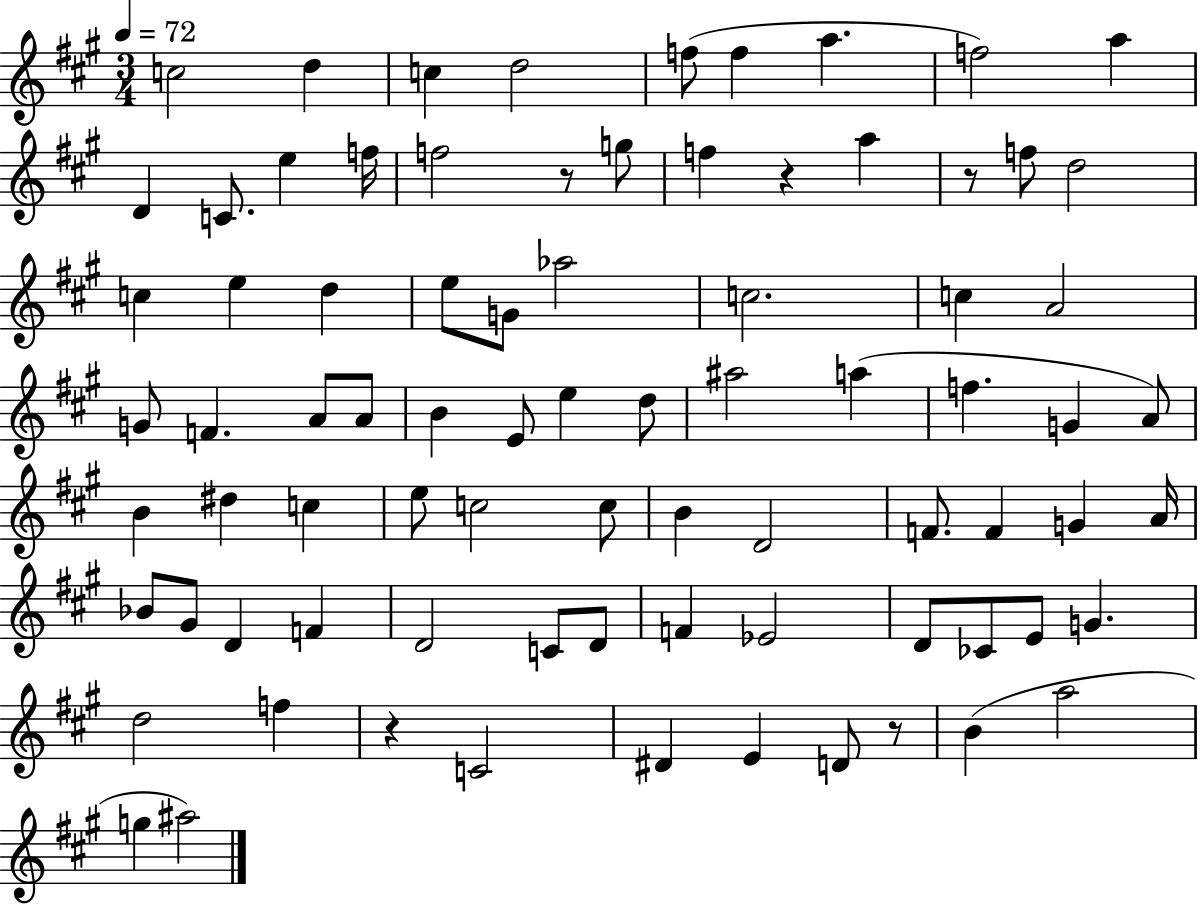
{
  \clef treble
  \numericTimeSignature
  \time 3/4
  \key a \major
  \tempo 4 = 72
  c''2 d''4 | c''4 d''2 | f''8( f''4 a''4. | f''2) a''4 | \break d'4 c'8. e''4 f''16 | f''2 r8 g''8 | f''4 r4 a''4 | r8 f''8 d''2 | \break c''4 e''4 d''4 | e''8 g'8 aes''2 | c''2. | c''4 a'2 | \break g'8 f'4. a'8 a'8 | b'4 e'8 e''4 d''8 | ais''2 a''4( | f''4. g'4 a'8) | \break b'4 dis''4 c''4 | e''8 c''2 c''8 | b'4 d'2 | f'8. f'4 g'4 a'16 | \break bes'8 gis'8 d'4 f'4 | d'2 c'8 d'8 | f'4 ees'2 | d'8 ces'8 e'8 g'4. | \break d''2 f''4 | r4 c'2 | dis'4 e'4 d'8 r8 | b'4( a''2 | \break g''4 ais''2) | \bar "|."
}